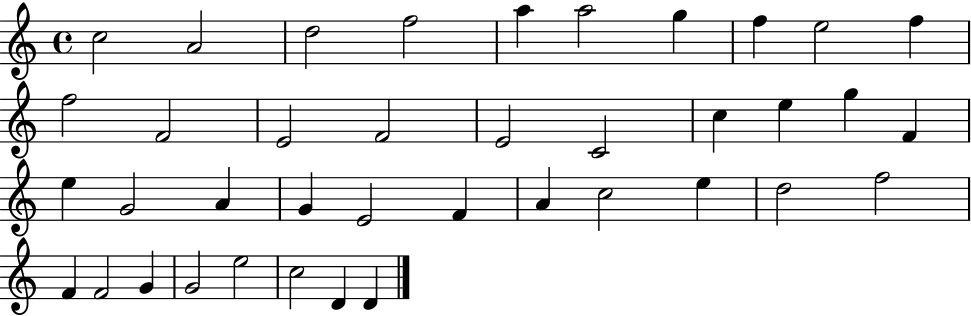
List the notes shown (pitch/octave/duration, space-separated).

C5/h A4/h D5/h F5/h A5/q A5/h G5/q F5/q E5/h F5/q F5/h F4/h E4/h F4/h E4/h C4/h C5/q E5/q G5/q F4/q E5/q G4/h A4/q G4/q E4/h F4/q A4/q C5/h E5/q D5/h F5/h F4/q F4/h G4/q G4/h E5/h C5/h D4/q D4/q